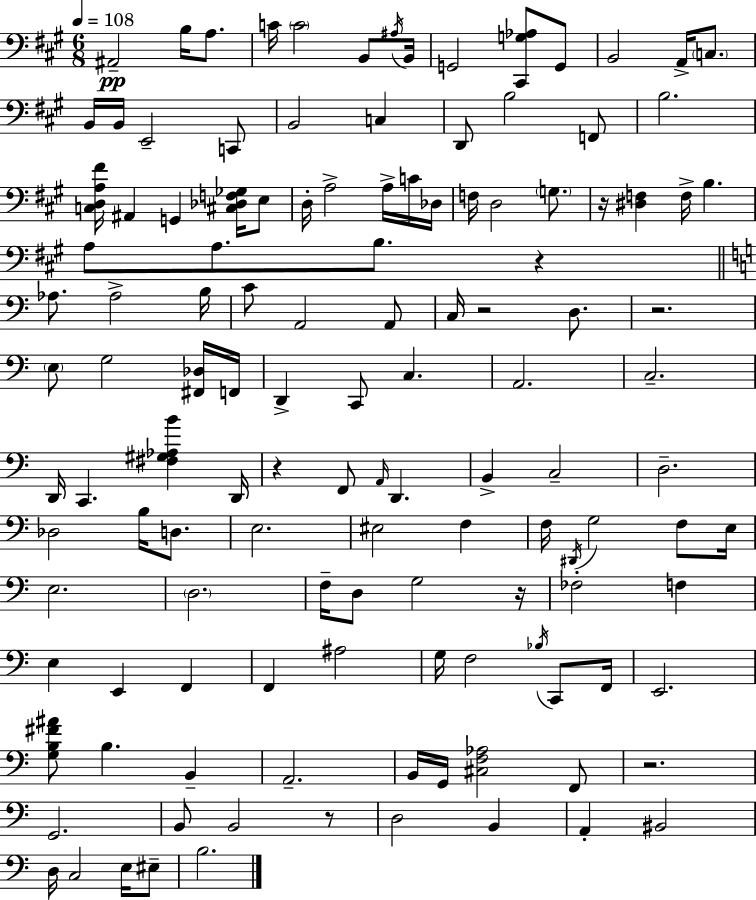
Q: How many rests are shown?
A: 8